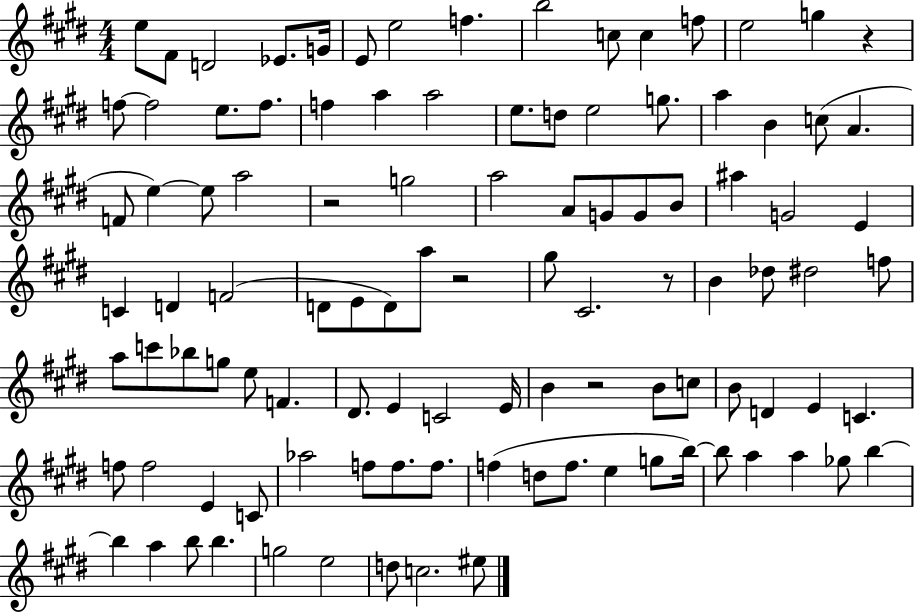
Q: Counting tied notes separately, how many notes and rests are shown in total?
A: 105